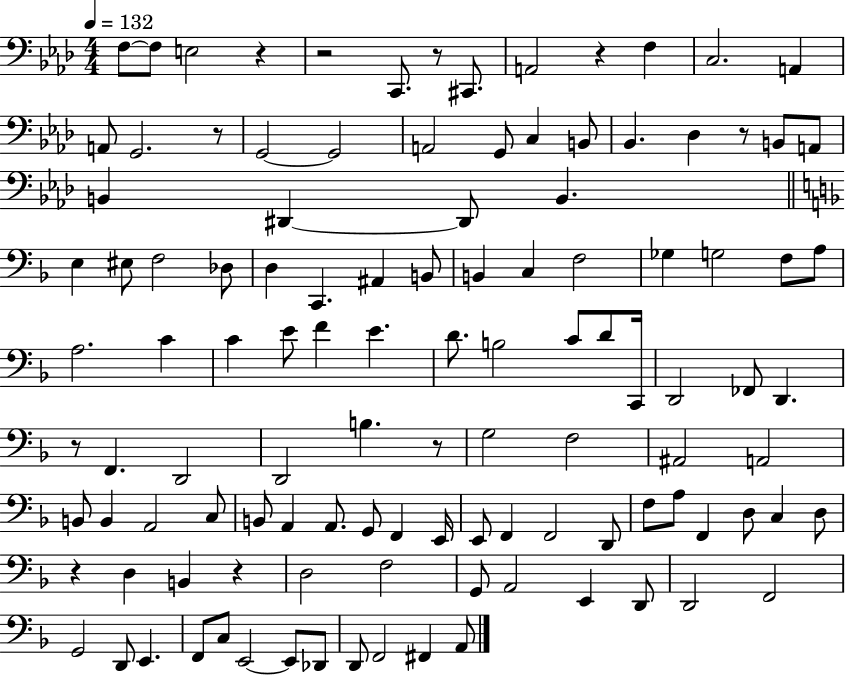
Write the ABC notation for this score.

X:1
T:
M:4/4
L:1/8
Q:1/4=132
K:Ab clef=bass
F,- F, =E,4 z2 | z4 C,,3/2 z ^C,,3/2 | =A,,4 z2 F,2 | C,6 =A,,2 |
=A,, G,,6 z | G,,4- G,,4 | =A,,4 G,, C,2 =B,, | B,,3 D,2 z =B,, =A,, |
=B,,2 ^D,,2- ^D,, =B,,3 ||
K:F clef=bass
E,2 ^E, F,4 _D, | D,2 C,,3 ^A,,2 =B,, | =B,,2 C,2 F,4 | _G,2 =G,4 F, A, |
A,6 C2 | C2 E F2 E3 | D3/2 =B,4 C D C,,/2 | D,,4 _F,, D,,3 |
z F,,3 D,,4 | D,,4 =B,3 z | G,4 F,4 | ^A,,4 =A,,4 |
=B,, =B,,2 A,,4 C, | =B,, A,,2 A,,3/2 G,, F,,2 E,,/2 | E,, F,,2 F,,4 D,, | F, A, F,,2 D, C,2 D, |
z2 D,2 =B,,2 z2 | D,4 F,4 | G,, A,,4 E,,2 D,, | D,,4 F,,4 |
G,,4 D,, E,,3 | F,, C, E,,4- E,, _D,, | D,, F,,4 ^F,,2 A,, |]